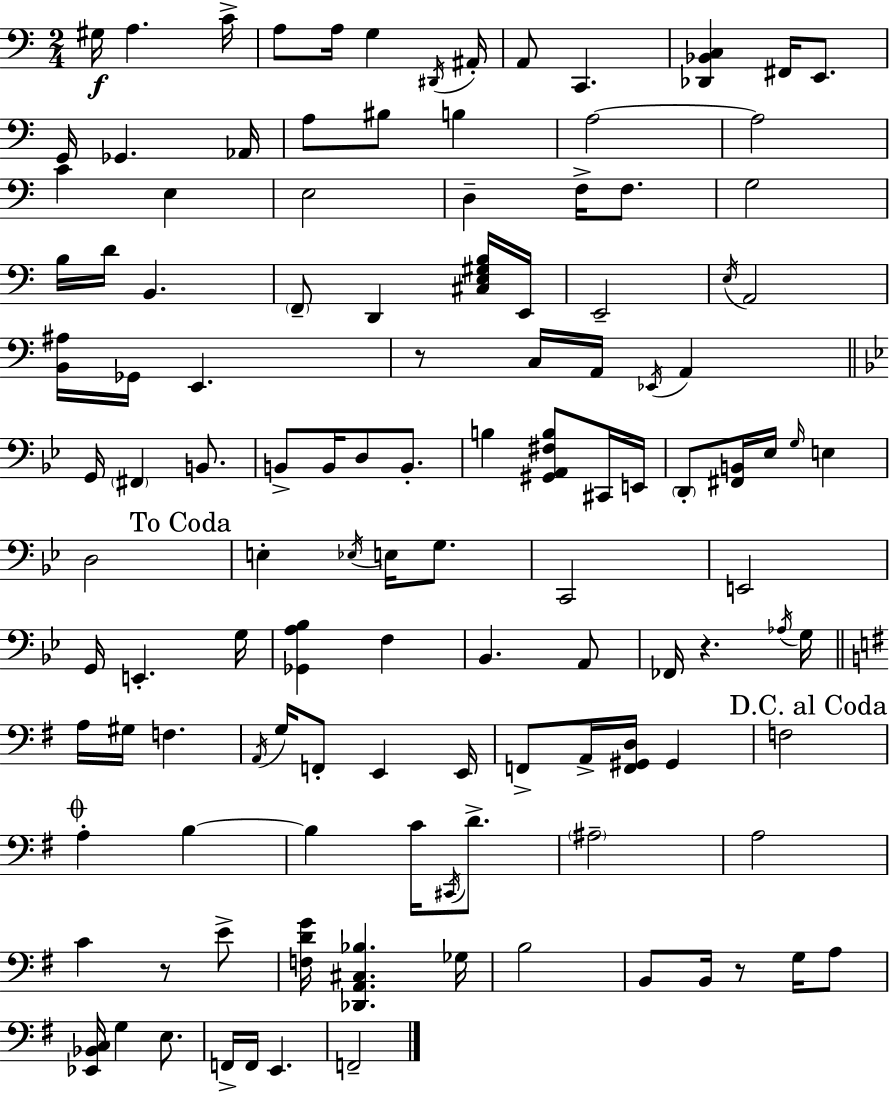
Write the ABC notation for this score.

X:1
T:
M:2/4
L:1/8
K:Am clef=bass
!f!^G,/2 A,3 !accent!C/2 | A, A,/2 G,2 {/^D,,/2} .^A,,/2 | A,, C,,3 | [_D,,_B,,C,]2 ^F,,/2 E,,3/2 |
G,,/2 _G,,3 _A,,/2 | A, ^B, =B,2 | A,4- | A,4 |
C2 E,2 | E,4 | !tenuto!D,2 !accent!F,/2 F,3/2 | G,4 |
B,/2 D/2 B,,3 | !tenuto!F,, D,,2 [^C,E,^G,B,]/2 E,,/2 | !tenuto!E,,4 | {/E,/2} A,,4 |
[B,,^A,]/2 _G,,/2 E,,3 | z C,/2 A,,/2 {/_E,,/2} A,,2 ||
K:Bb clef=bass
G,,/2 ^F,,2 =B,,3/2 | !accent!=B,, =B,,/2 D, .=B,,3/2 | =B,2 [^G,,A,,^F,=B,] ^C,,/2 =E,,/2 | .D,, [^F,,=B,,]/2 E,/2 {G,/2} =E,2 |
D,4 "^To Coda"| .=E,2 {/_E,/2} =E,/2 G,3/2 | C,,4 | =E,,4 |
G,,/2 .=E,,3 G,/2 | [_G,,A,B,]2 F,2 | B,,3 A,, | _F,,/2 z3 {/_A,/2} G,/2 ||
K:Em clef=bass
A,/2 ^G,/2 =F,3 | {/A,,/2} G,/2 .=F,, E,,2 E,,/2 | !accent!=F,, !accent!A,,/2 [=F,,^G,,D,]/2 ^G,,2 | =F,4 "^D.C. al Coda"|
!coda!.A,2 B,2- | B,2 C/2 {/^C,,/2} !accent!D3/2 | !tenuto!^A,4 | A,4 |
C2 z !accent!E | [=F,DG]/2 [_D,,A,,^C,_B,]3 _G,/2 | B,4 | B,, B,,/2 z G,/2 A, |
[_E,,_B,,C,]/2 G,2 =E,3/2 | !accent!=F,,/2 =F,,/2 E,,3 | !tenuto!=F,,4 |]